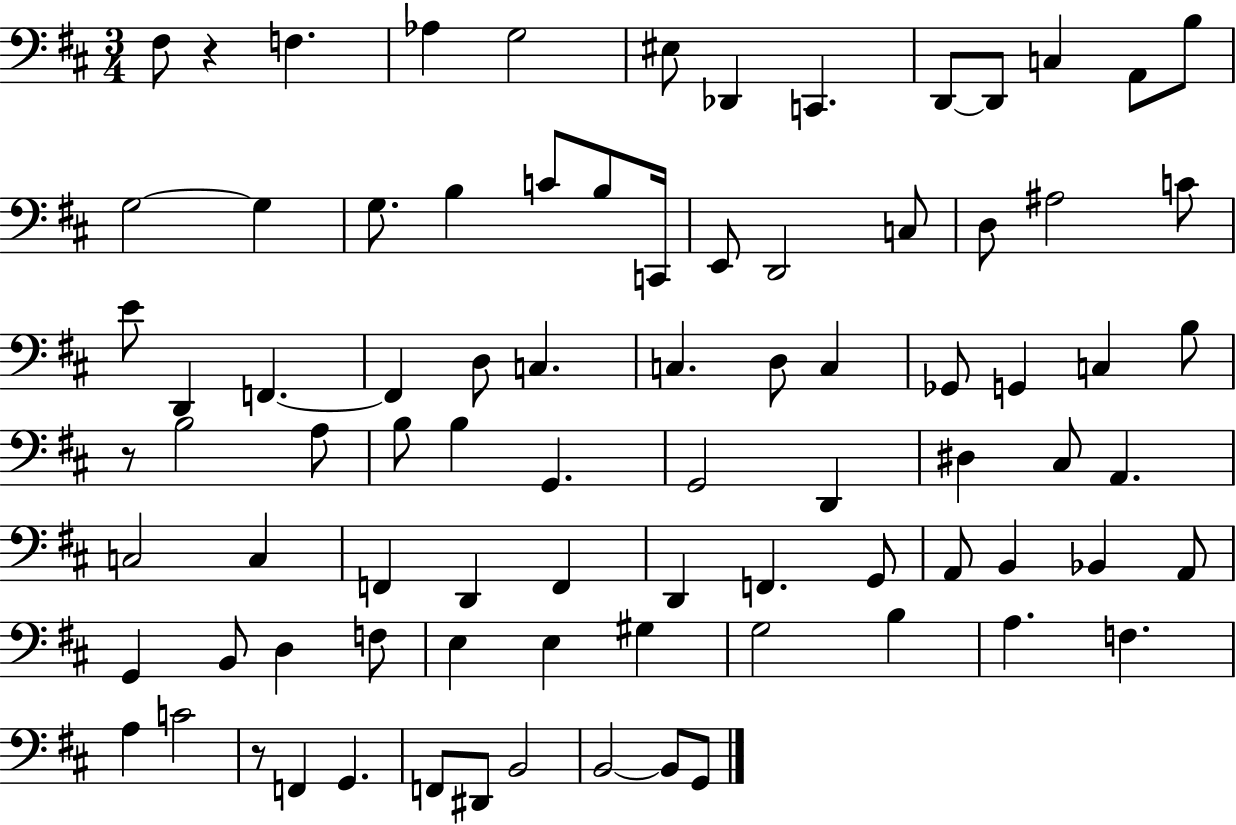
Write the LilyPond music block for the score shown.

{
  \clef bass
  \numericTimeSignature
  \time 3/4
  \key d \major
  fis8 r4 f4. | aes4 g2 | eis8 des,4 c,4. | d,8~ d,8 c4 a,8 b8 | \break g2~ g4 | g8. b4 c'8 b8 c,16 | e,8 d,2 c8 | d8 ais2 c'8 | \break e'8 d,4 f,4.~ | f,4 d8 c4. | c4. d8 c4 | ges,8 g,4 c4 b8 | \break r8 b2 a8 | b8 b4 g,4. | g,2 d,4 | dis4 cis8 a,4. | \break c2 c4 | f,4 d,4 f,4 | d,4 f,4. g,8 | a,8 b,4 bes,4 a,8 | \break g,4 b,8 d4 f8 | e4 e4 gis4 | g2 b4 | a4. f4. | \break a4 c'2 | r8 f,4 g,4. | f,8 dis,8 b,2 | b,2~ b,8 g,8 | \break \bar "|."
}